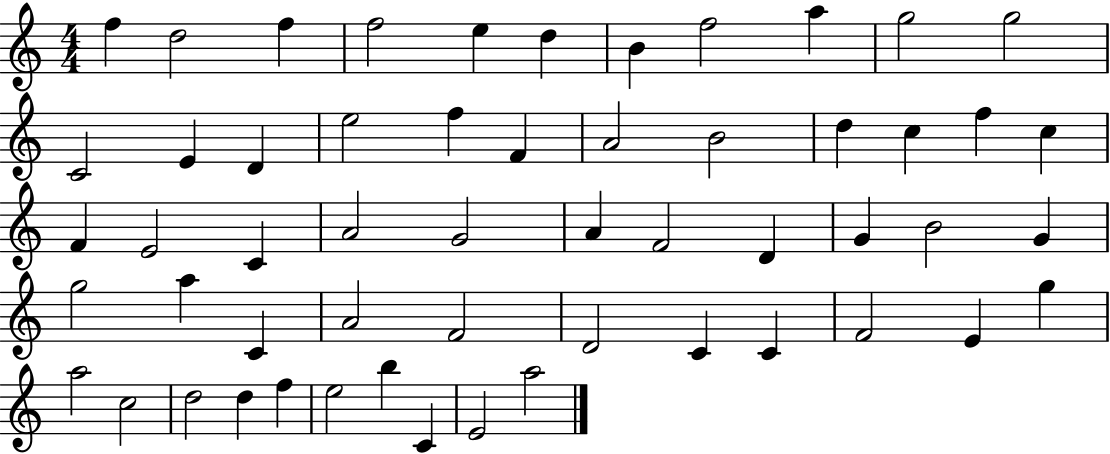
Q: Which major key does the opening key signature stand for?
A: C major